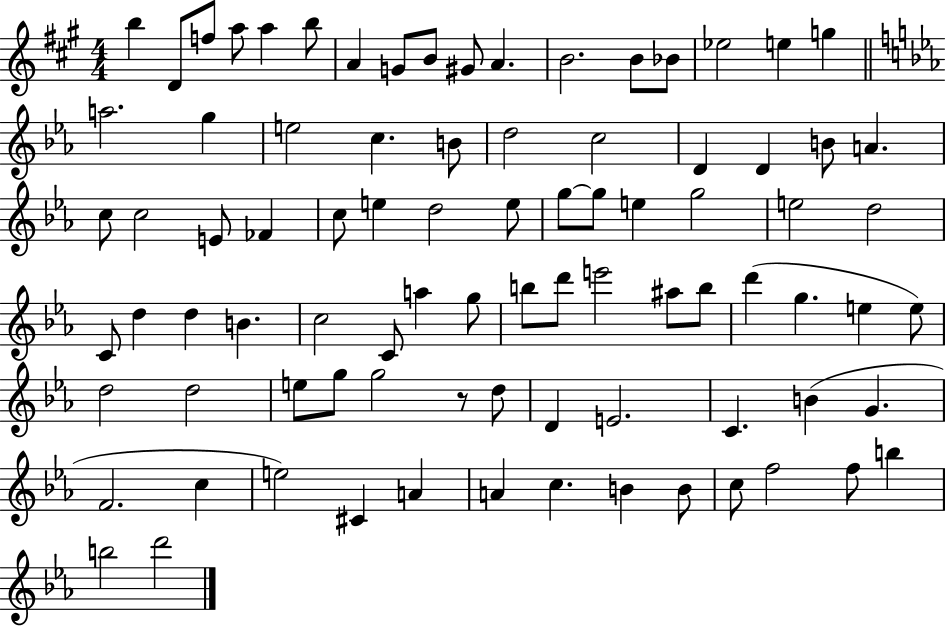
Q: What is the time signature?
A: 4/4